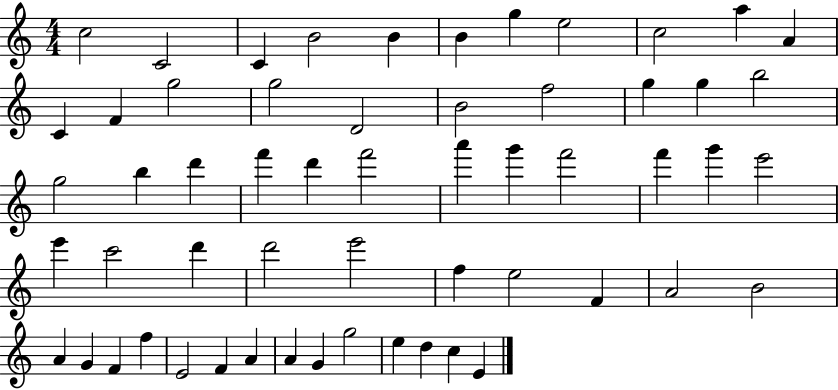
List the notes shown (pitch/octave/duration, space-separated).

C5/h C4/h C4/q B4/h B4/q B4/q G5/q E5/h C5/h A5/q A4/q C4/q F4/q G5/h G5/h D4/h B4/h F5/h G5/q G5/q B5/h G5/h B5/q D6/q F6/q D6/q F6/h A6/q G6/q F6/h F6/q G6/q E6/h E6/q C6/h D6/q D6/h E6/h F5/q E5/h F4/q A4/h B4/h A4/q G4/q F4/q F5/q E4/h F4/q A4/q A4/q G4/q G5/h E5/q D5/q C5/q E4/q